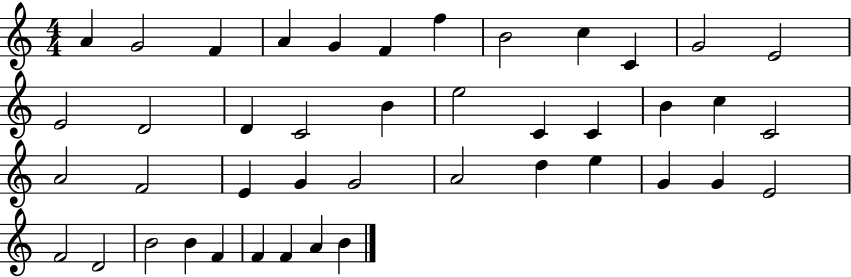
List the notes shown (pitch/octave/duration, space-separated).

A4/q G4/h F4/q A4/q G4/q F4/q F5/q B4/h C5/q C4/q G4/h E4/h E4/h D4/h D4/q C4/h B4/q E5/h C4/q C4/q B4/q C5/q C4/h A4/h F4/h E4/q G4/q G4/h A4/h D5/q E5/q G4/q G4/q E4/h F4/h D4/h B4/h B4/q F4/q F4/q F4/q A4/q B4/q